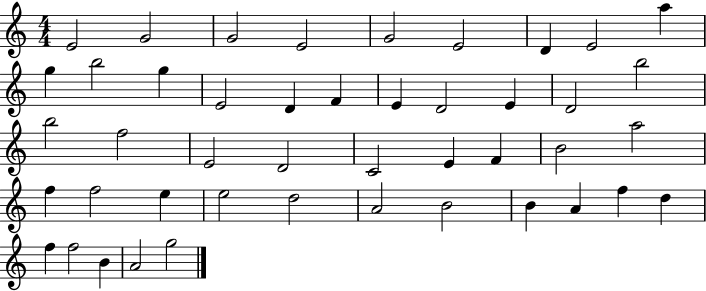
E4/h G4/h G4/h E4/h G4/h E4/h D4/q E4/h A5/q G5/q B5/h G5/q E4/h D4/q F4/q E4/q D4/h E4/q D4/h B5/h B5/h F5/h E4/h D4/h C4/h E4/q F4/q B4/h A5/h F5/q F5/h E5/q E5/h D5/h A4/h B4/h B4/q A4/q F5/q D5/q F5/q F5/h B4/q A4/h G5/h